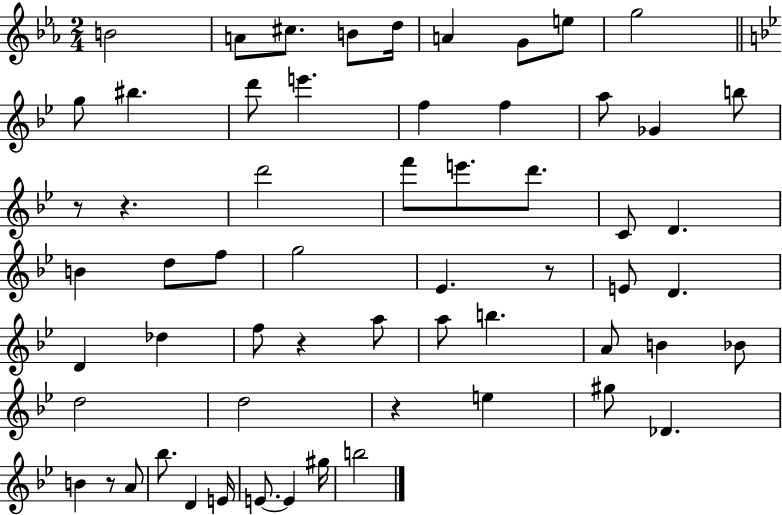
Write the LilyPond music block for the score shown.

{
  \clef treble
  \numericTimeSignature
  \time 2/4
  \key ees \major
  b'2 | a'8 cis''8. b'8 d''16 | a'4 g'8 e''8 | g''2 | \break \bar "||" \break \key bes \major g''8 bis''4. | d'''8 e'''4. | f''4 f''4 | a''8 ges'4 b''8 | \break r8 r4. | d'''2 | f'''8 e'''8. d'''8. | c'8 d'4. | \break b'4 d''8 f''8 | g''2 | ees'4. r8 | e'8 d'4. | \break d'4 des''4 | f''8 r4 a''8 | a''8 b''4. | a'8 b'4 bes'8 | \break d''2 | d''2 | r4 e''4 | gis''8 des'4. | \break b'4 r8 a'8 | bes''8. d'4 e'16 | e'8.~ e'4 gis''16 | b''2 | \break \bar "|."
}